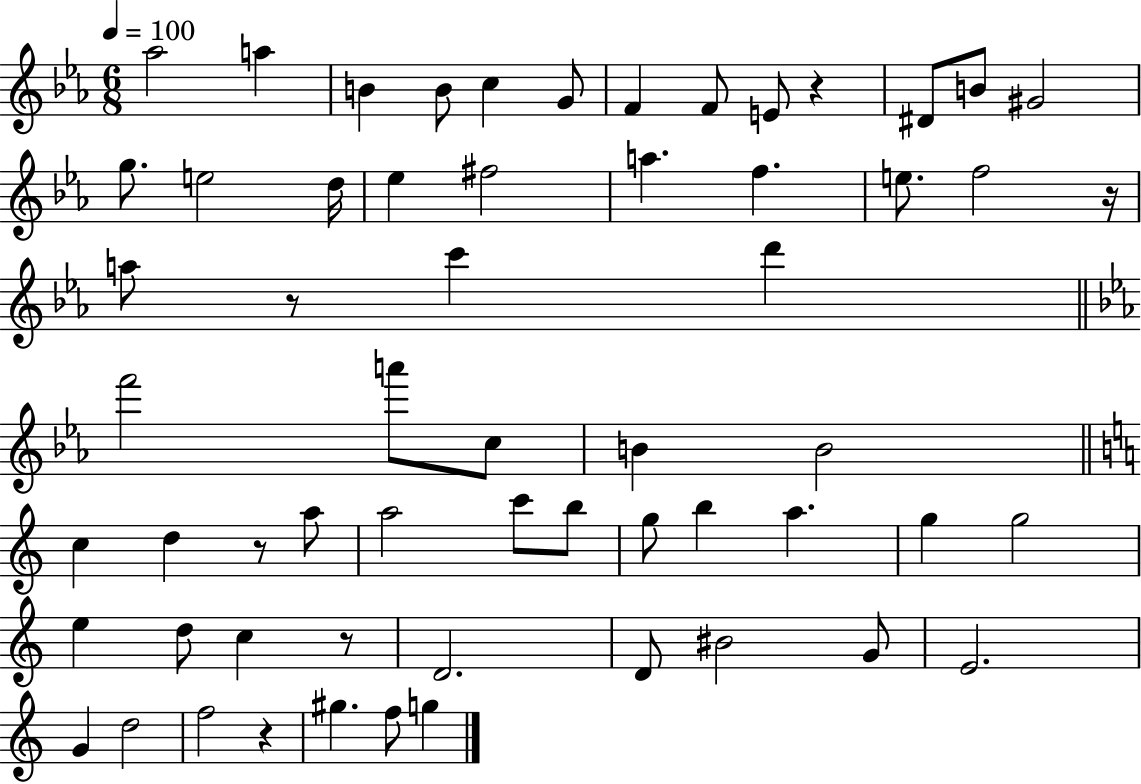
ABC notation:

X:1
T:
M:6/8
L:1/8
Q:1/4=100
K:Eb
a4 =a2 | =B2 =B c2 G | F2 F =E z2 | ^D =B ^G4 |
g3/2 =e4 d/2 | e2 ^f4 | =a3 f3 | =e3/2 f4 z/2 |
=a z c'2 d'2 ||
K:Eb
f'4 =a' c | =B2 =B4 ||
K:C
c2 d2 z a | a4 c' b | g b2 a3 | g2 g4 |
e2 d c2 z | D6 | D ^B4 G | E6 |
G2 d4 | f4 z2 | ^g3 f =g2 |]